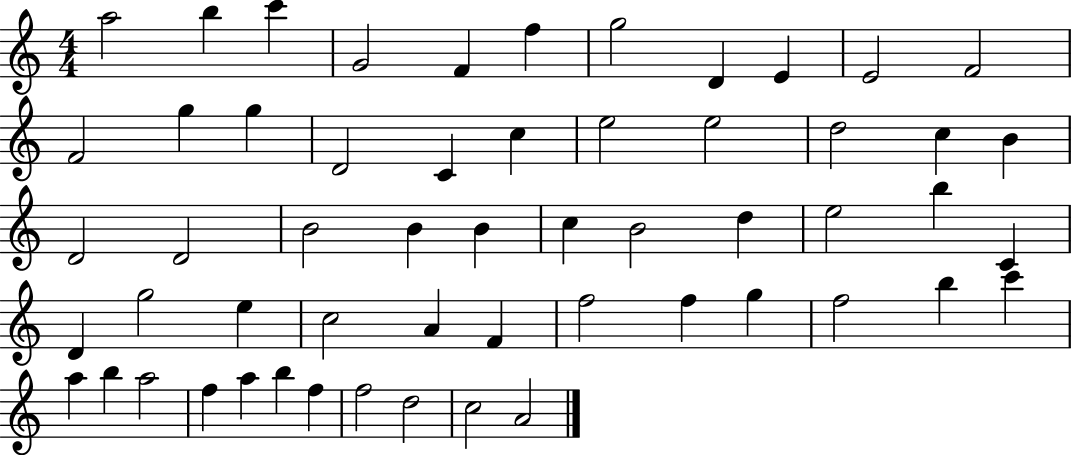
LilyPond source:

{
  \clef treble
  \numericTimeSignature
  \time 4/4
  \key c \major
  a''2 b''4 c'''4 | g'2 f'4 f''4 | g''2 d'4 e'4 | e'2 f'2 | \break f'2 g''4 g''4 | d'2 c'4 c''4 | e''2 e''2 | d''2 c''4 b'4 | \break d'2 d'2 | b'2 b'4 b'4 | c''4 b'2 d''4 | e''2 b''4 c'4 | \break d'4 g''2 e''4 | c''2 a'4 f'4 | f''2 f''4 g''4 | f''2 b''4 c'''4 | \break a''4 b''4 a''2 | f''4 a''4 b''4 f''4 | f''2 d''2 | c''2 a'2 | \break \bar "|."
}